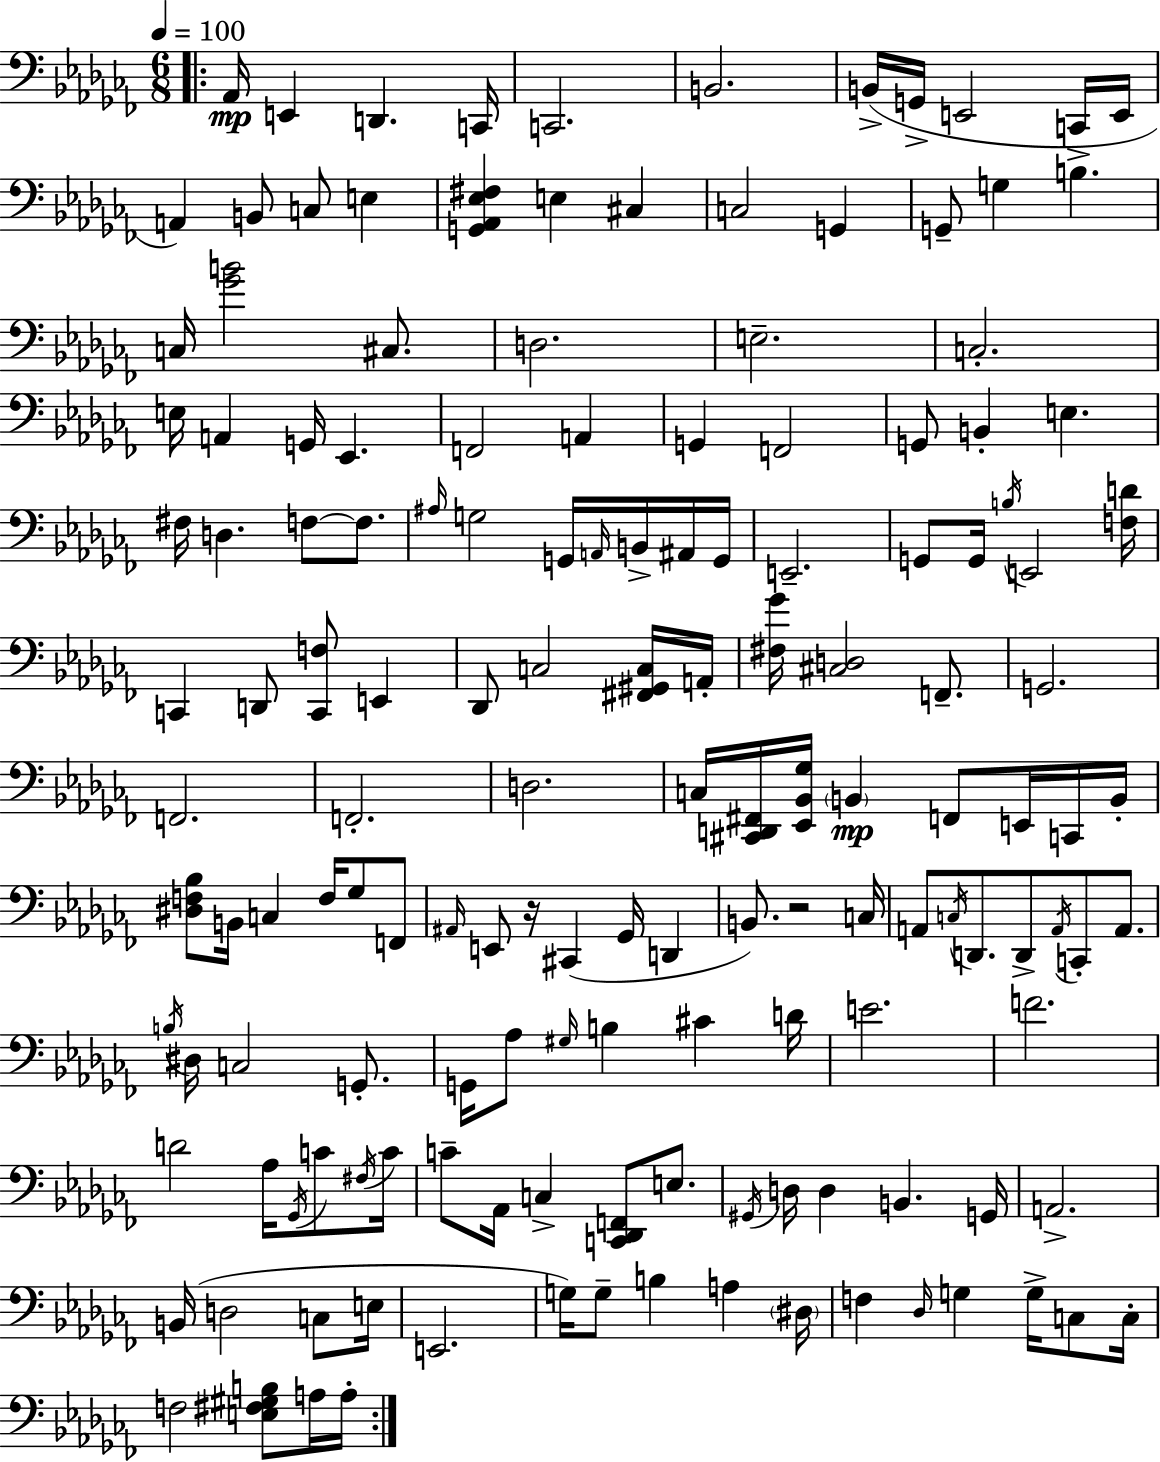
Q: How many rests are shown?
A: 2